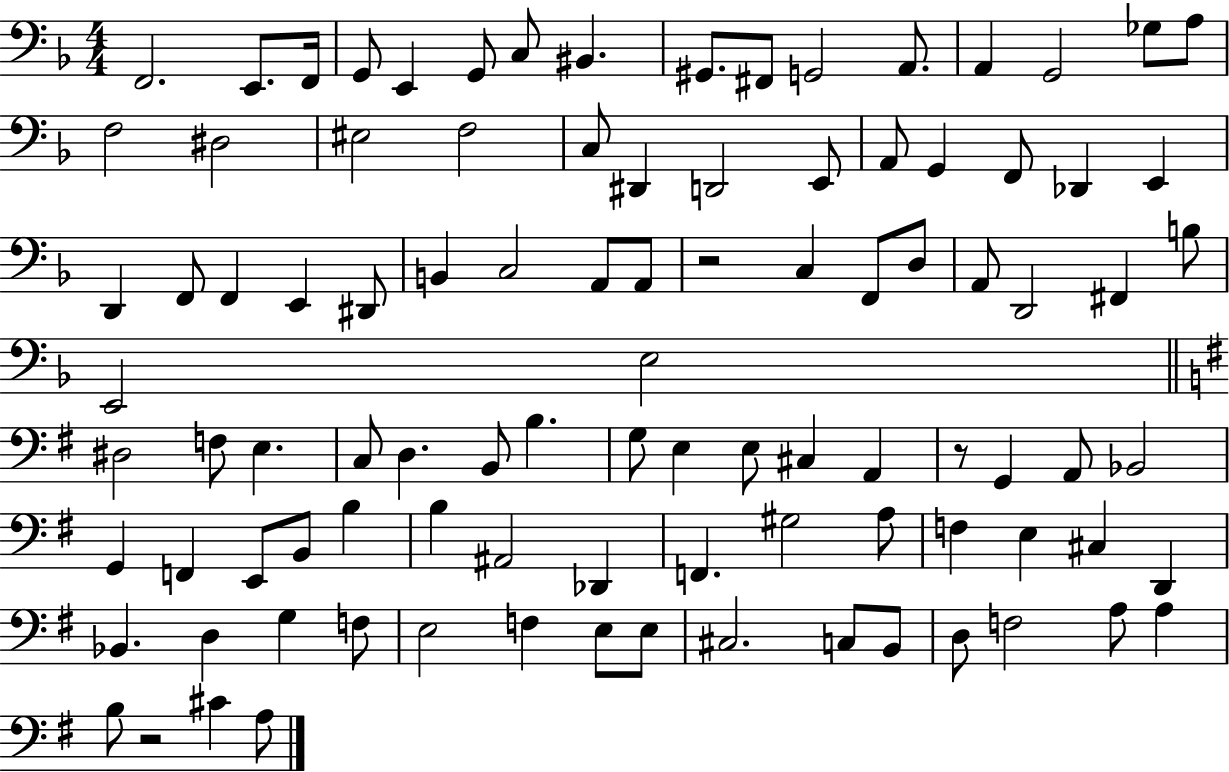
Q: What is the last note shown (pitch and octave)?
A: A3